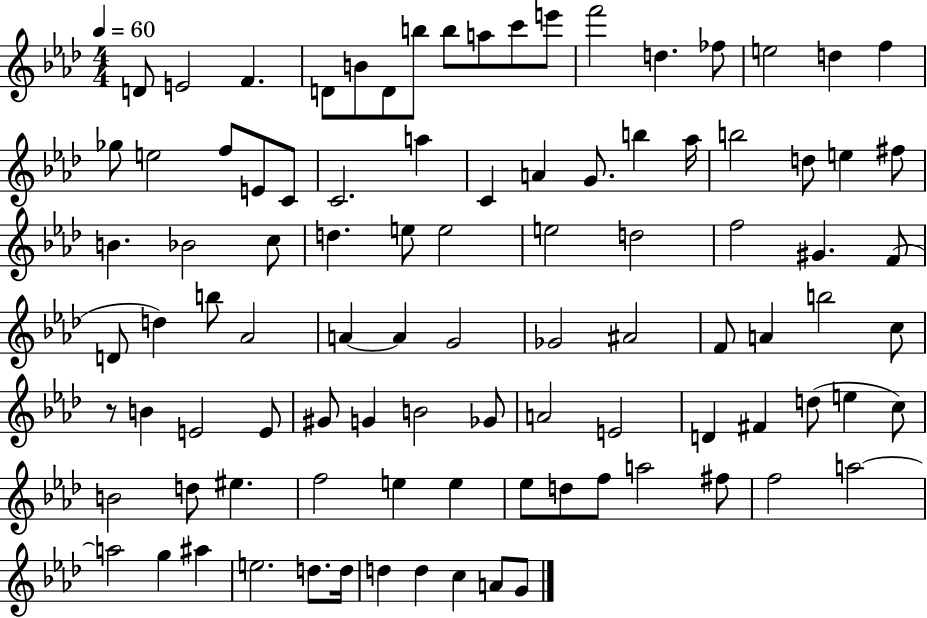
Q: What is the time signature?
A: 4/4